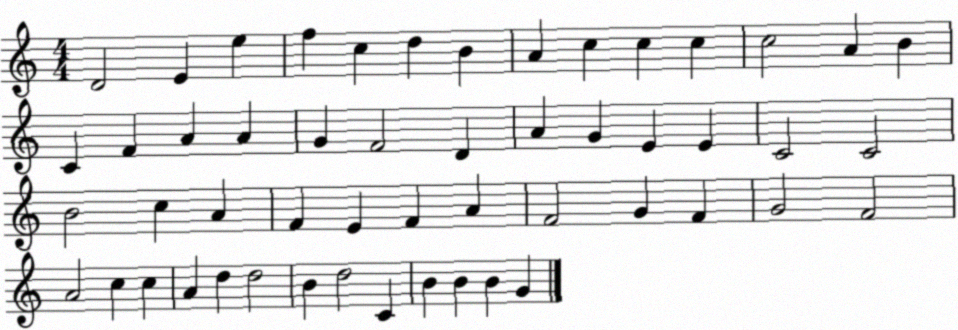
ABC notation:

X:1
T:
M:4/4
L:1/8
K:C
D4 E2 e2 | f2 c2 d2 B2 | A2 c2 c2 c2 | c4 A2 B2 |
C2 F2 A2 A2 | G2 F4 D2 | A2 G2 E2 E2 | C4 C4 |
B4 c2 A2 | F2 E2 F2 A2 | F4 G2 F2 | G4 F4 |
A4 c2 c2 | A2 d2 d4 | B2 d4 C2 | B2 B2 B2 G2 |]